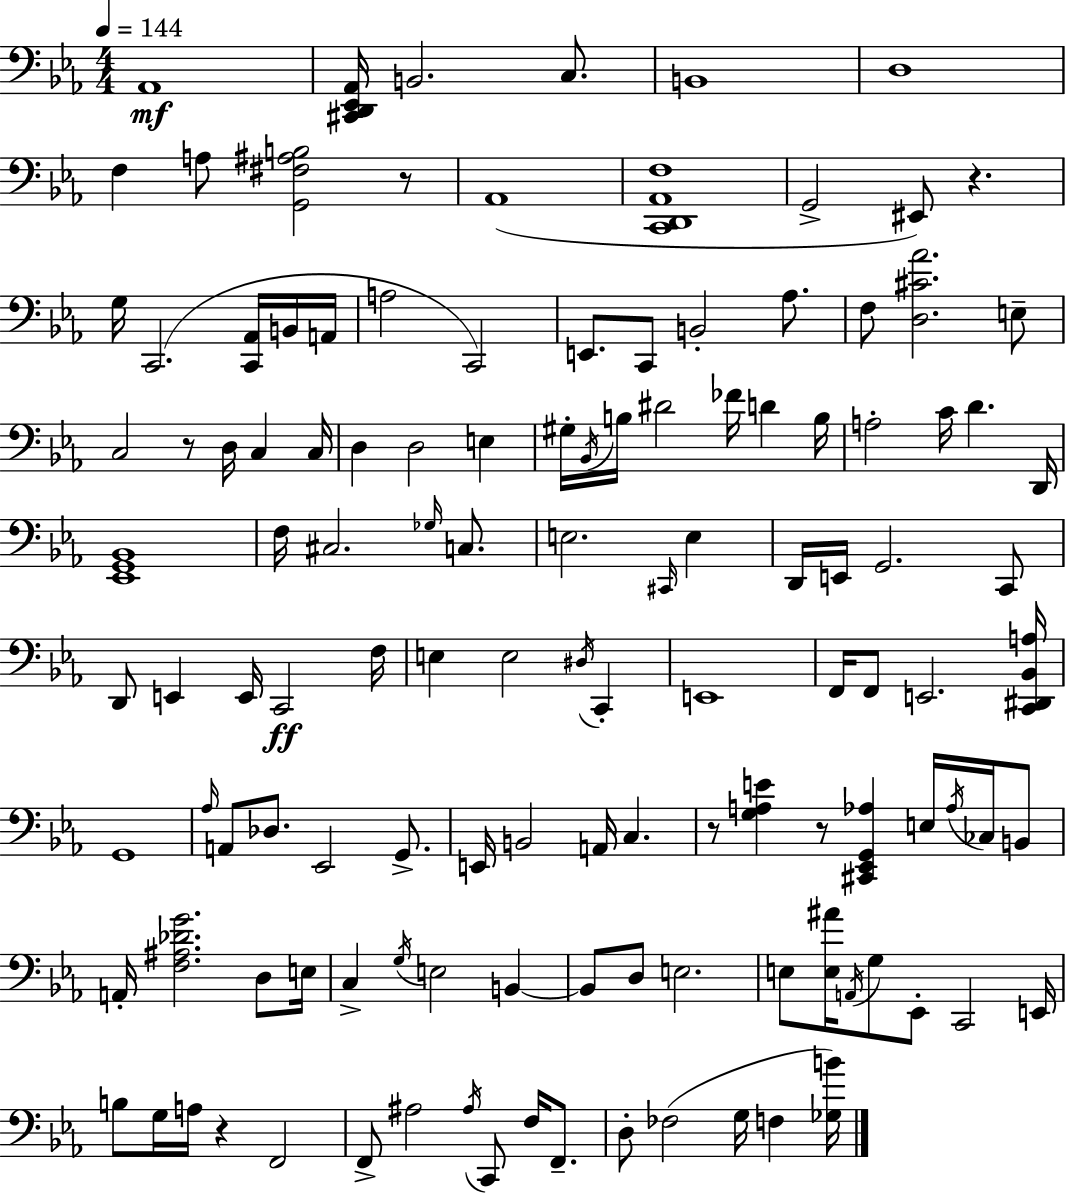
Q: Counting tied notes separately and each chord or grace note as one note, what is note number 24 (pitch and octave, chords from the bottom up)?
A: Ab3